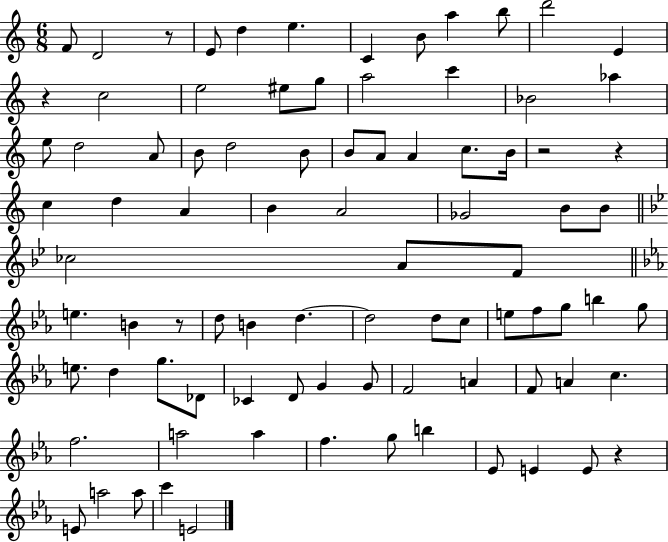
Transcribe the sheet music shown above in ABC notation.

X:1
T:
M:6/8
L:1/8
K:C
F D4 z | E d2 e3 | C2 B a2 b | d'4 E2 |
z2 c4 | e4 ^e g | a4 c'2 | _B4 _a2 |
e d4 A | B d4 B | B A A2 c3/2 B/2 | z4 z2 |
c2 d2 A2 | B2 A4 | _G4 B B ||
K:Bb
_c4 A F ||
K:Eb
=e3 =B2 z | d =B2 d3- | d4 d c | =e f g =b2 g |
=e3/2 d2 g3/2 _D | _C2 D G2 G | F4 =A2 | F =A2 c3 |
f6 | =a4 =a2 | f3 g =b2 | E =E2 =E z2 |
=E =a4 =a | c'2 =E4 |]